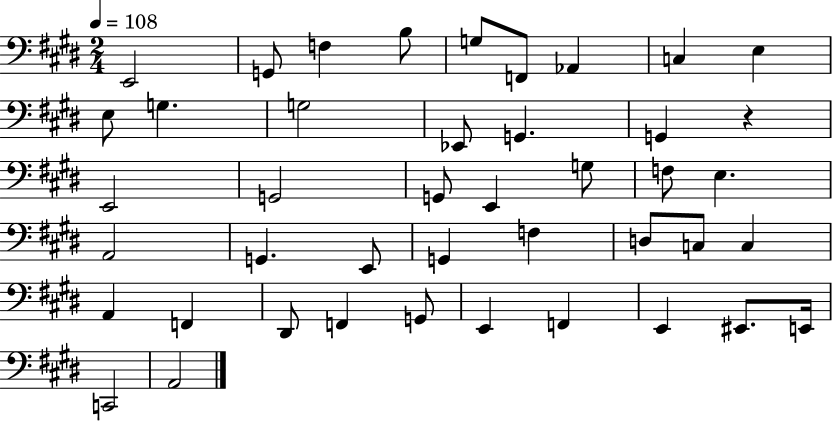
X:1
T:
M:2/4
L:1/8
Q:1/4=108
K:E clef=bass
E,,4 | =G,, =F,2 B, | =G, =F,, _A,,2 | =C,2 E,2 |
E, =G,3 | =G,4 | _E,, =G,,3 | =G,,2 z2 |
E,,4 | =G,,4 | =G,, E,,2 =G, | =F, E,3 |
A,,4 | =G,,3 E,, | =G,,2 =F,2 | =D, =C, =C,2 |
A,,2 =F,,2 | D,, =F,,2 =G,, | E,,2 =F,,2 | E,,2 ^E,,3/2 =E,,/2 |
=C,,4 | A,,4 |]